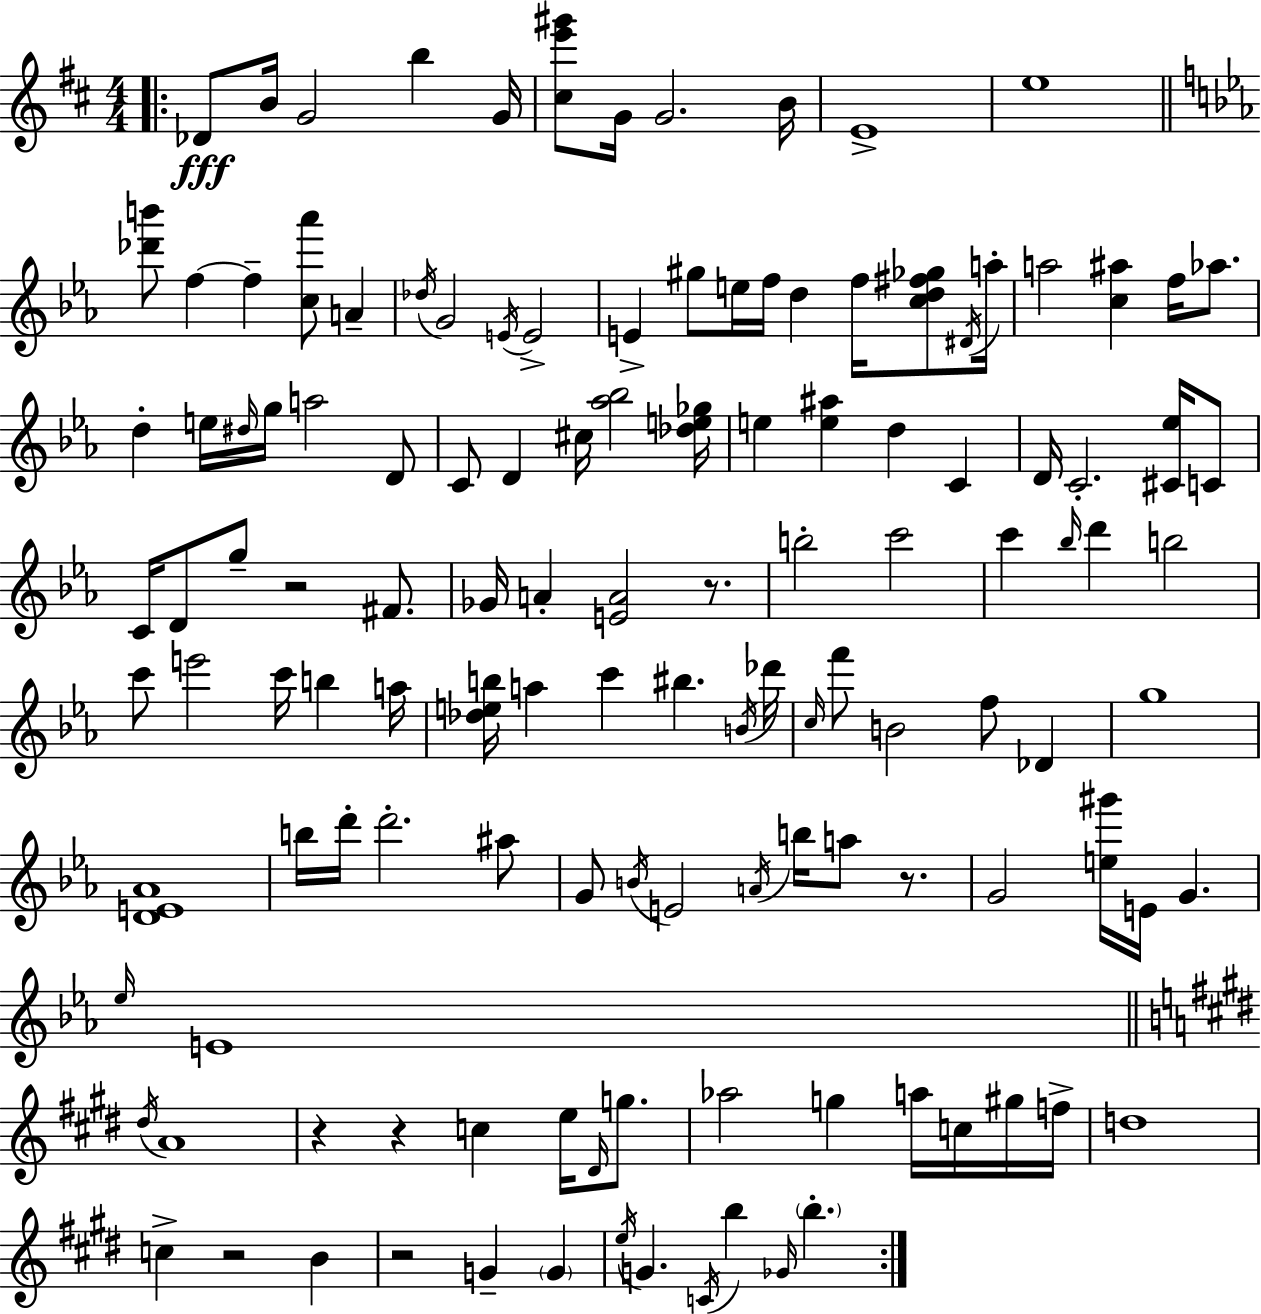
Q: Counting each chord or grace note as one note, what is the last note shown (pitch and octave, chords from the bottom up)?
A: B5